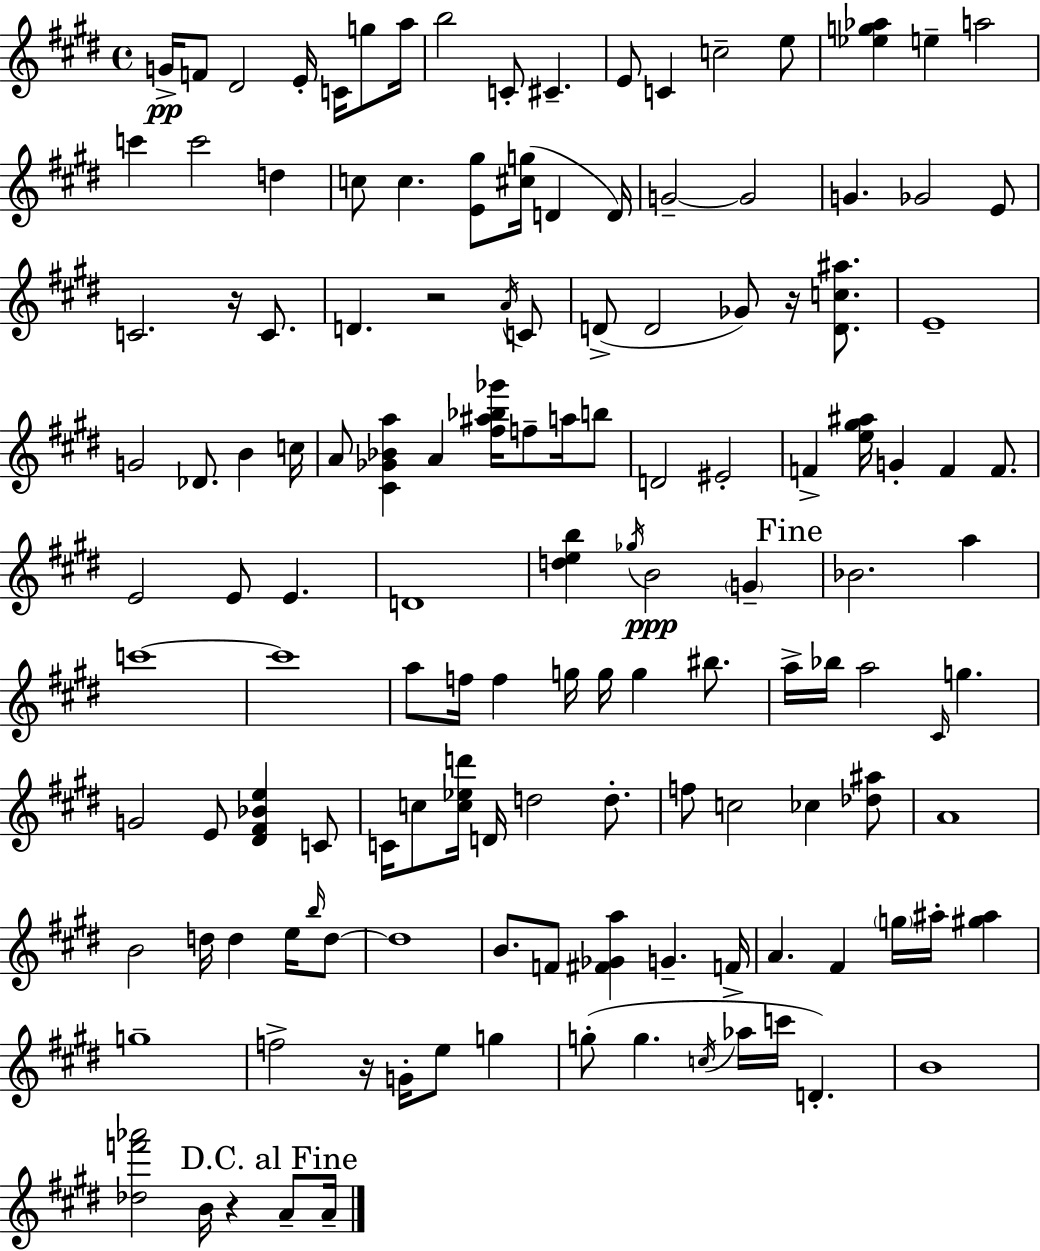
X:1
T:
M:C
L:1/8
K:E
!pp!!accent!=G/2 =F D4 .E/2 =C/2 =g a/2 | b4 .=C !tenuto!^C3 | E =C2 !tenuto!=c4 e | [_e=g_a]2 !tenuto!=e2 =a4 |
=c'2 =c'4 =d2 | =c =c3 [Eg] ([^c=g]/2 =D2 =D/2) | !tenuto!=G4- =G4 | =G3 _G4 E |
=C6 z/2 =C3/2 | =D3 z4 {/A/2} =C | (!accent!=D =D4 _G) z/2 [=D=c^a]3/2 | !tenuto!E8 |
=G4 _D3/2 B2 =c/2 | A [C_G_Ba]2 A2 [f^a_b_g']/2 !tenuto!=f =a/2 =b | =D4 .^E4 | !accent!=F2 [eg^a]/2 .=G2 =F2 =F3/2 |
E4 E E3 | =D8 | [=deb]2 {/_g/2} !ppp!B4 !tenuto!=G2 "^Fine"| _B6 a2 |
=c'8- | =c'8 | a =f/2 =f2 =g/2 =g/2 =g2 ^b3/2 | !accent!a/2 _b/2 a4 {C/2} =g3 |
=G4 E [DF_Be]2 =C | =C/2 =c [=c_e=d']/2 =D/2 =d4 .=d3/2 | =f =c4 _c2 [_d^a] | A8 |
B4 =d/2 =d2 e/2 {b/2} =d- | =d8 | B3/2 =F [^F_Ga]2 !tenuto!=G3 !accent!=F/2 | A3 F2 =g/2 .^a/2 [^g^a]2 |
!tenuto!=g8 | !accent!=f4 z/2 .=G/2 e =g2 | (.=g =g3 {/=c/2} _a/2 =c'/2 .=D3) | B8 |
[_d=f'_a']4 B/2 z2 !tenuto!=A !tenuto!=A/2 "^D.C. al Fine"|]